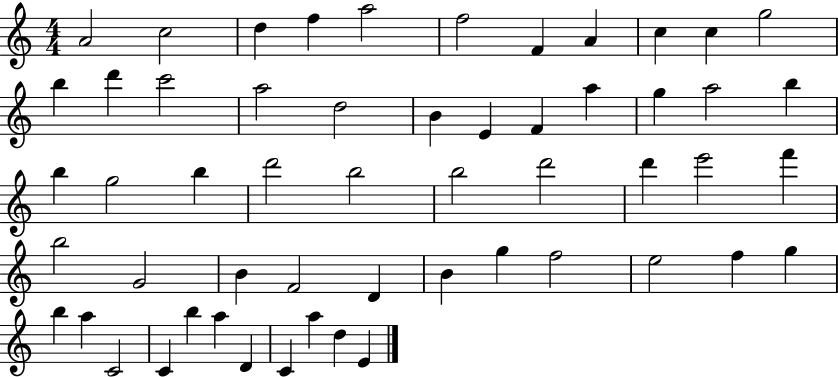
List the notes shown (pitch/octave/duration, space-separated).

A4/h C5/h D5/q F5/q A5/h F5/h F4/q A4/q C5/q C5/q G5/h B5/q D6/q C6/h A5/h D5/h B4/q E4/q F4/q A5/q G5/q A5/h B5/q B5/q G5/h B5/q D6/h B5/h B5/h D6/h D6/q E6/h F6/q B5/h G4/h B4/q F4/h D4/q B4/q G5/q F5/h E5/h F5/q G5/q B5/q A5/q C4/h C4/q B5/q A5/q D4/q C4/q A5/q D5/q E4/q